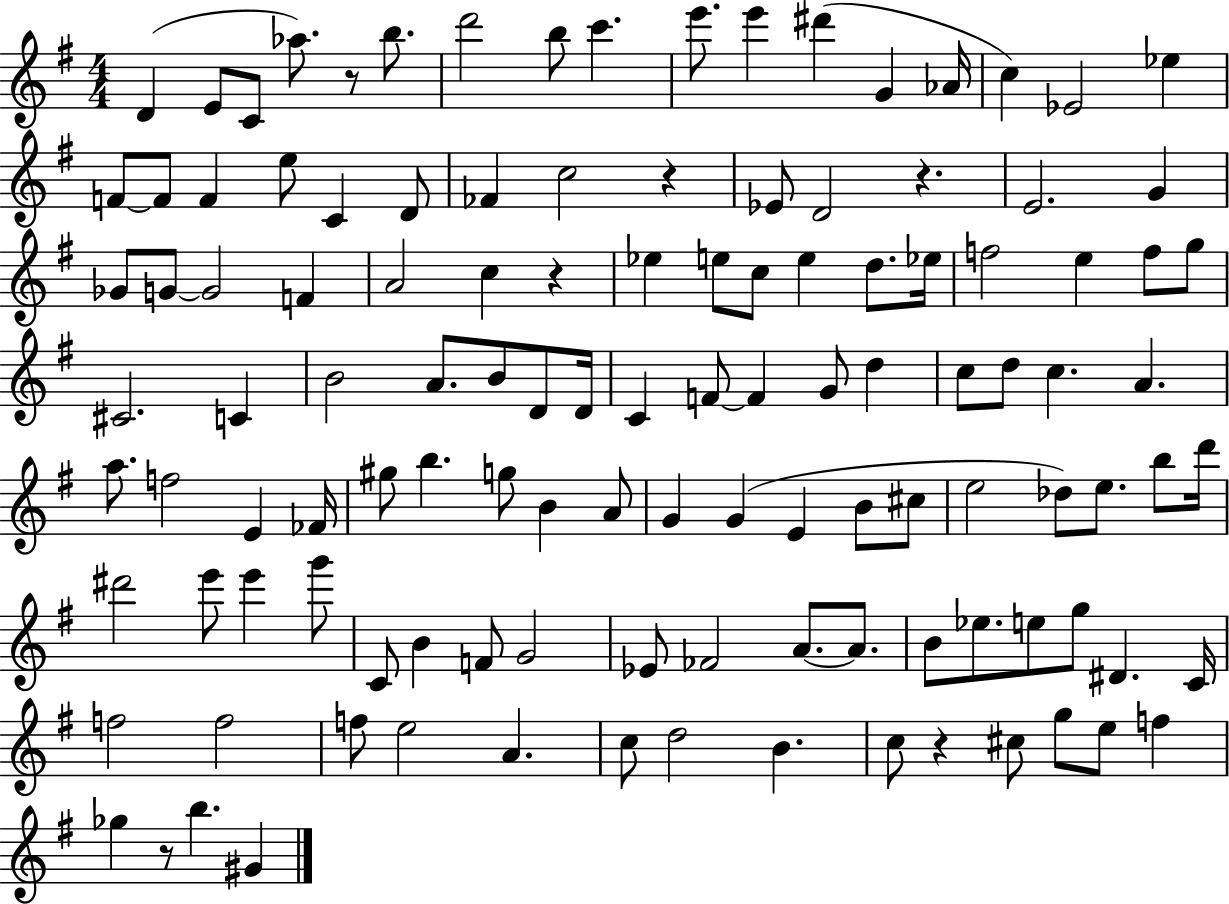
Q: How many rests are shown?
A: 6